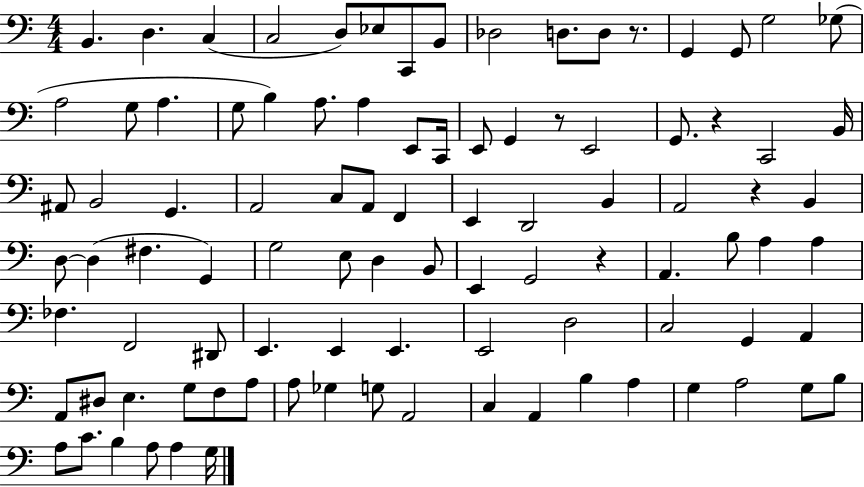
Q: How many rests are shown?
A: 5